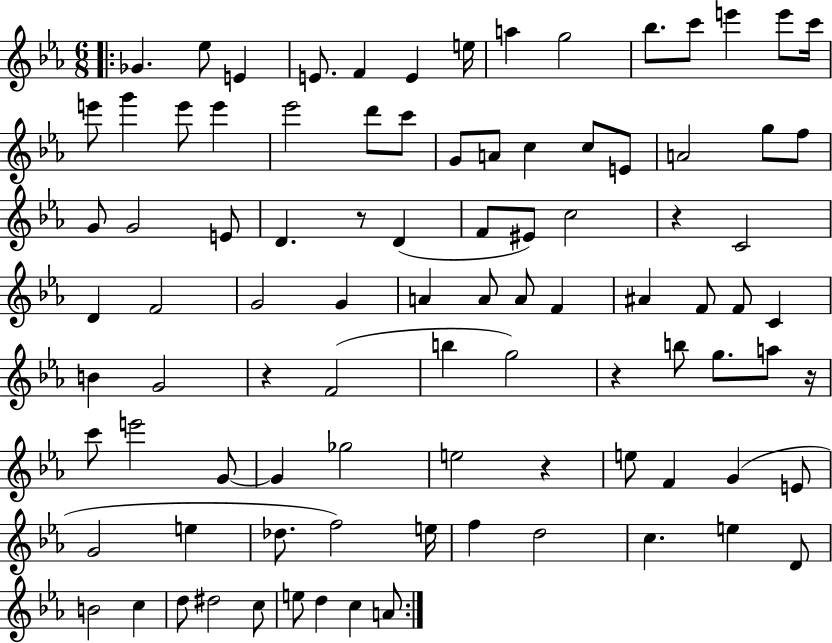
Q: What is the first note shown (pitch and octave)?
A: Gb4